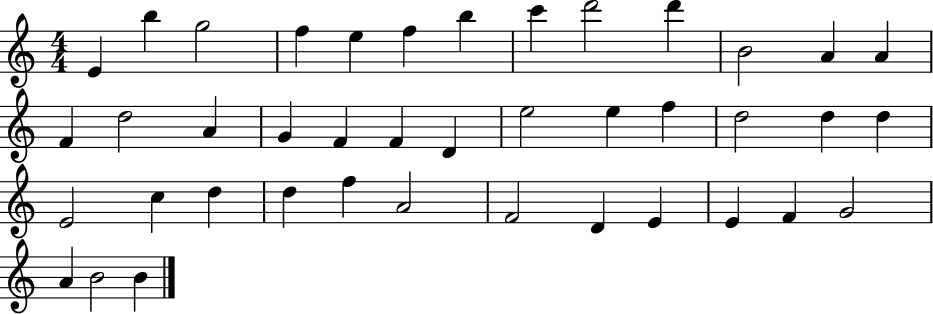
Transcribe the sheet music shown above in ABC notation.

X:1
T:
M:4/4
L:1/8
K:C
E2 b2 g4 | f2 e2 f2 b2 | c'2 d'4 d'2 | B4 A2 A2 |
F2 d4 A2 | G2 F2 F2 D2 | e4 e2 f2 | d4 d2 d2 |
E4 c2 d2 | d2 f2 A4 | F4 D2 E2 | E2 F2 G4 |
A2 B4 B2 |]